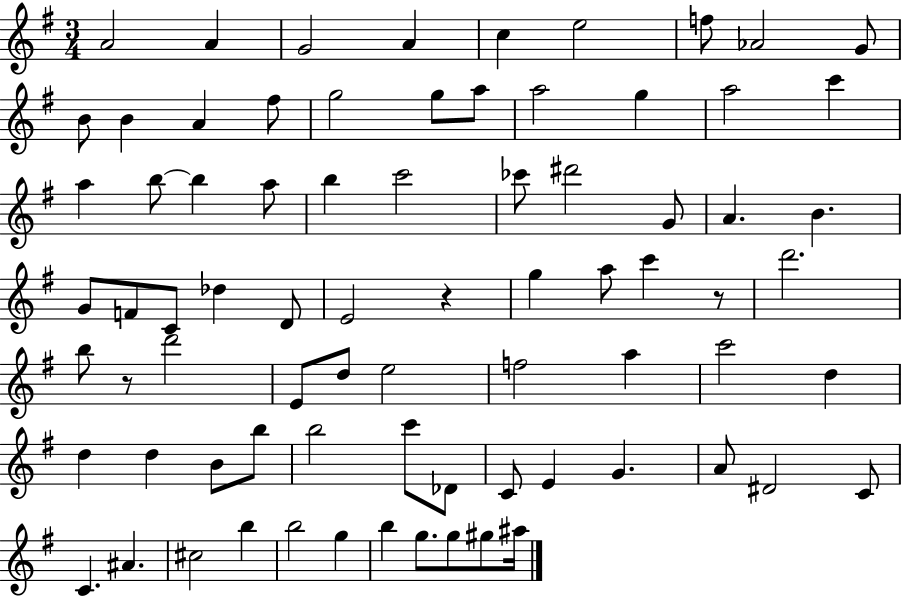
A4/h A4/q G4/h A4/q C5/q E5/h F5/e Ab4/h G4/e B4/e B4/q A4/q F#5/e G5/h G5/e A5/e A5/h G5/q A5/h C6/q A5/q B5/e B5/q A5/e B5/q C6/h Cb6/e D#6/h G4/e A4/q. B4/q. G4/e F4/e C4/e Db5/q D4/e E4/h R/q G5/q A5/e C6/q R/e D6/h. B5/e R/e D6/h E4/e D5/e E5/h F5/h A5/q C6/h D5/q D5/q D5/q B4/e B5/e B5/h C6/e Db4/e C4/e E4/q G4/q. A4/e D#4/h C4/e C4/q. A#4/q. C#5/h B5/q B5/h G5/q B5/q G5/e. G5/e G#5/e A#5/s